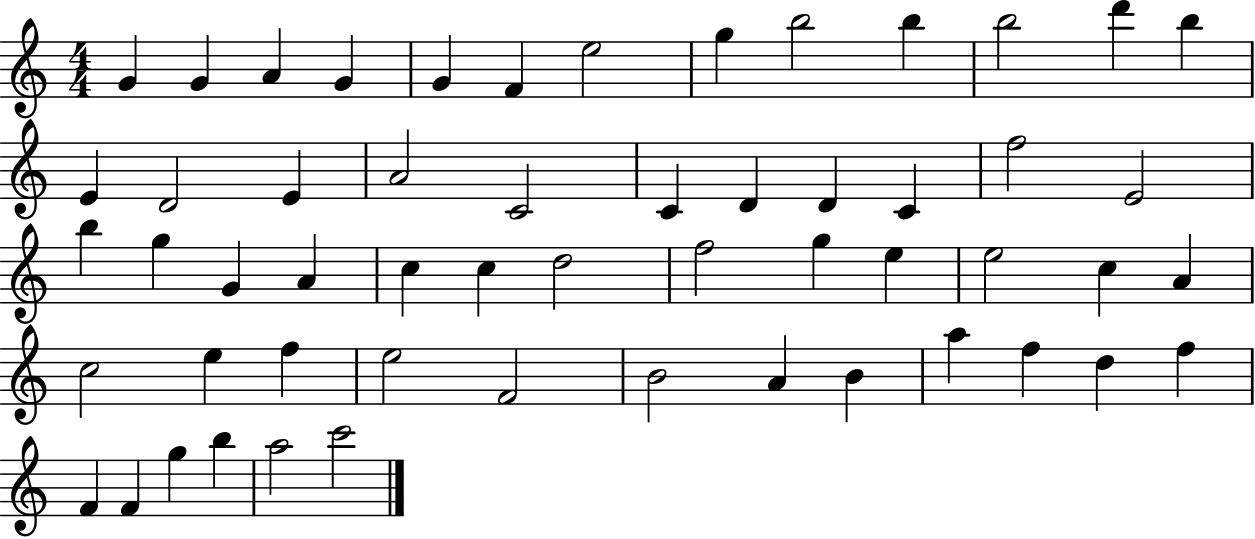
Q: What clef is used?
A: treble